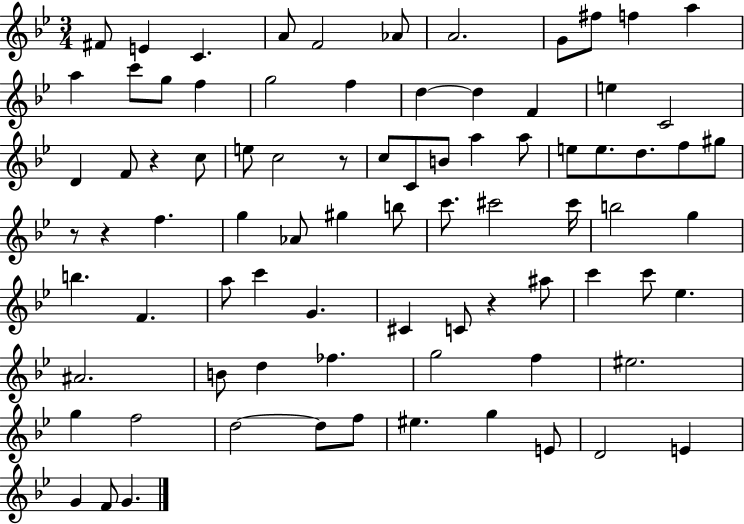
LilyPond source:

{
  \clef treble
  \numericTimeSignature
  \time 3/4
  \key bes \major
  fis'8 e'4 c'4. | a'8 f'2 aes'8 | a'2. | g'8 fis''8 f''4 a''4 | \break a''4 c'''8 g''8 f''4 | g''2 f''4 | d''4~ d''4 f'4 | e''4 c'2 | \break d'4 f'8 r4 c''8 | e''8 c''2 r8 | c''8 c'8 b'8 a''4 a''8 | e''8 e''8. d''8. f''8 gis''8 | \break r8 r4 f''4. | g''4 aes'8 gis''4 b''8 | c'''8. cis'''2 cis'''16 | b''2 g''4 | \break b''4. f'4. | a''8 c'''4 g'4. | cis'4 c'8 r4 ais''8 | c'''4 c'''8 ees''4. | \break ais'2. | b'8 d''4 fes''4. | g''2 f''4 | eis''2. | \break g''4 f''2 | d''2~ d''8 f''8 | eis''4. g''4 e'8 | d'2 e'4 | \break g'4 f'8 g'4. | \bar "|."
}